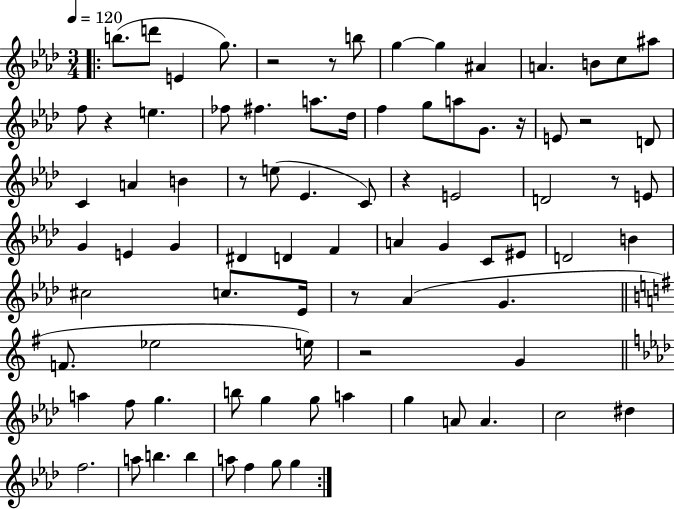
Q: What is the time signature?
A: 3/4